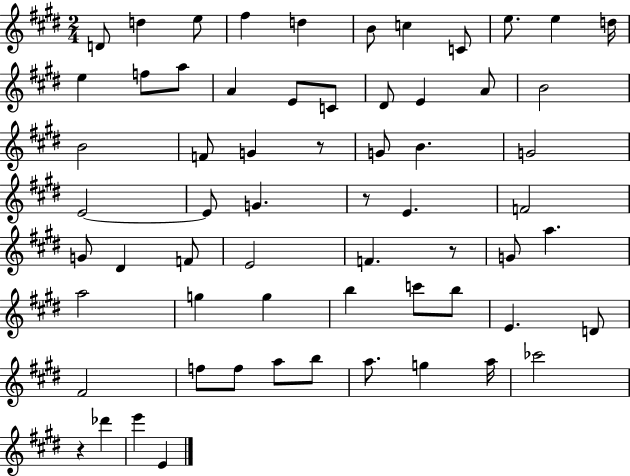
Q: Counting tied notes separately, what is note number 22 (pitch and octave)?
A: B4